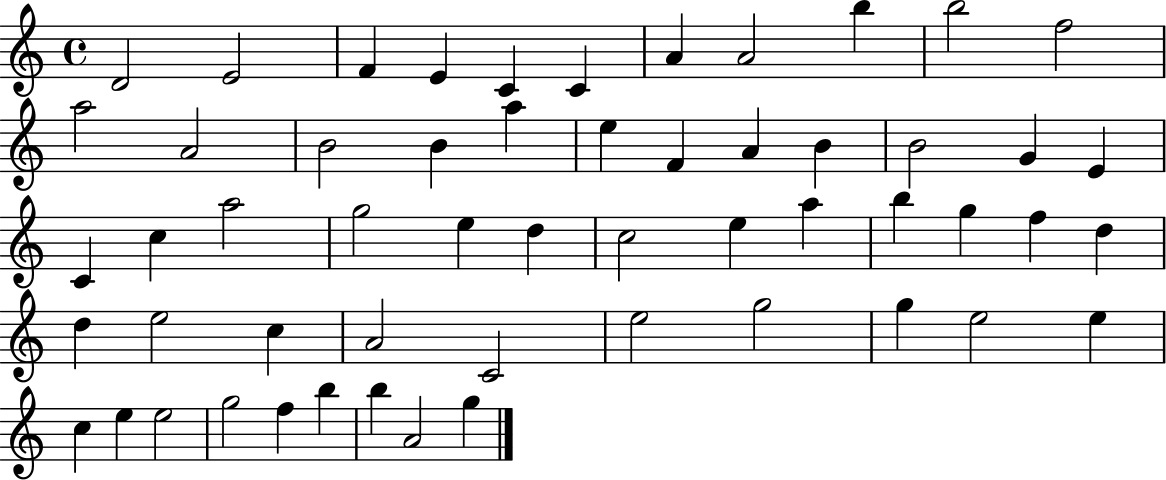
D4/h E4/h F4/q E4/q C4/q C4/q A4/q A4/h B5/q B5/h F5/h A5/h A4/h B4/h B4/q A5/q E5/q F4/q A4/q B4/q B4/h G4/q E4/q C4/q C5/q A5/h G5/h E5/q D5/q C5/h E5/q A5/q B5/q G5/q F5/q D5/q D5/q E5/h C5/q A4/h C4/h E5/h G5/h G5/q E5/h E5/q C5/q E5/q E5/h G5/h F5/q B5/q B5/q A4/h G5/q